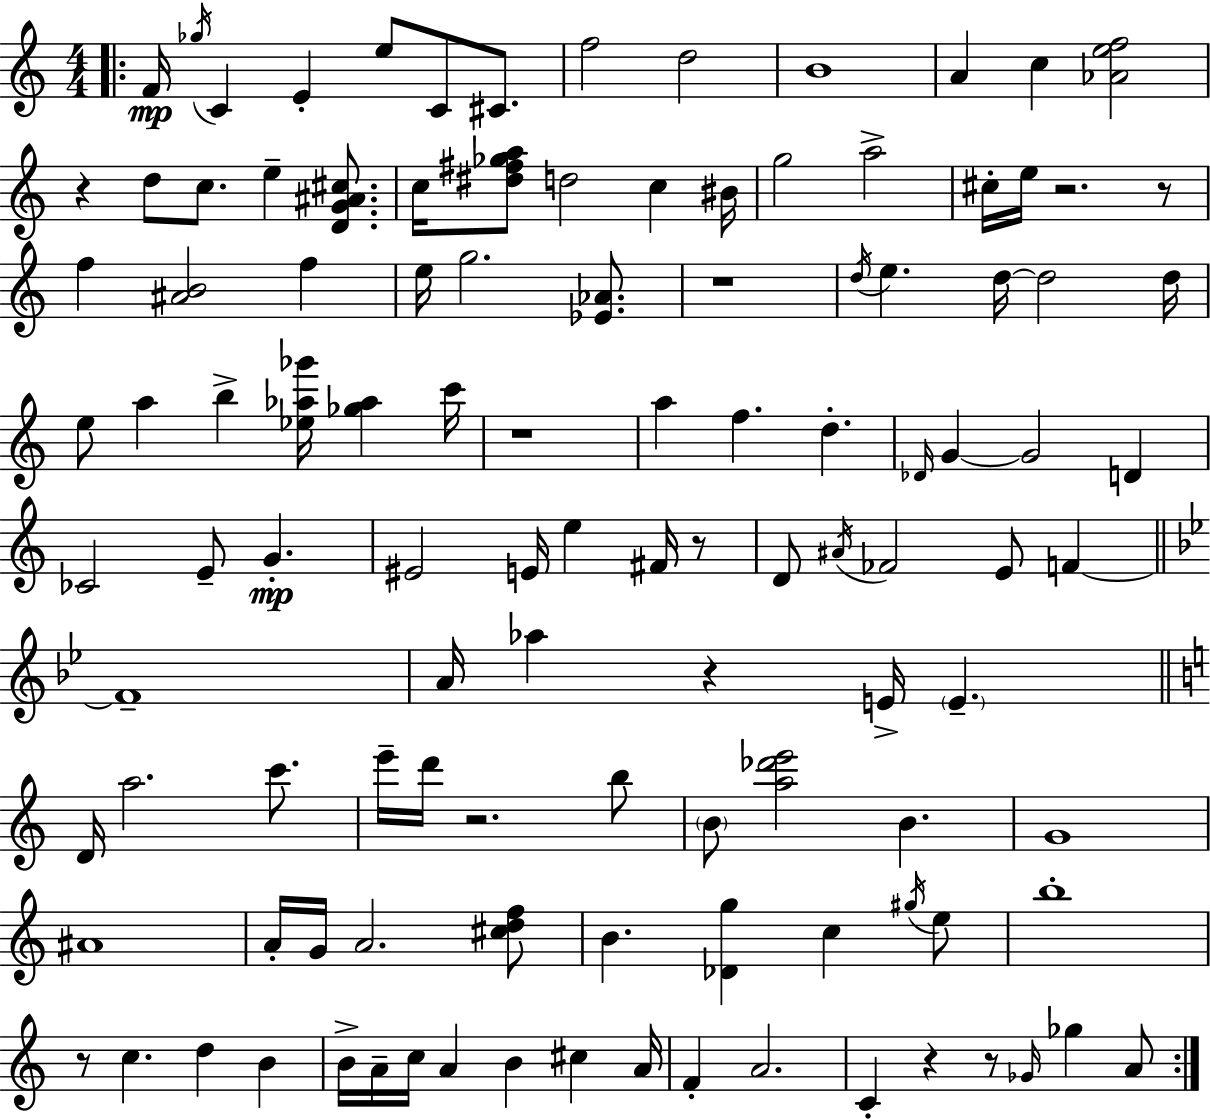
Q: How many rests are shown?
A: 11